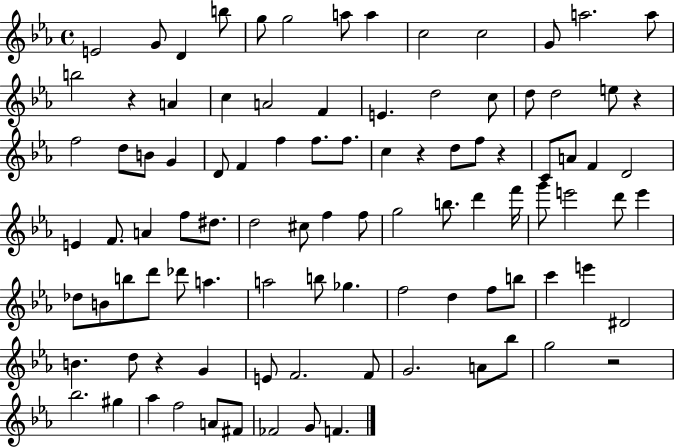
X:1
T:
M:C
L:1/8
K:Eb
=E4 G D2 =b | g g4 =a =a2 | c4 c4 | G =a6 =a |
=b4 z2 =A2 | c2 =A4 F2 | =E3 d4 c | d d4 =e z2 |
f4 d =B G2 | D F2 f2 f3/2 f3/2 | c2 z2 d f z2 | C =A F2 D4 |
=E2 F3/2 =A2 f ^d3/2 | d4 ^c f2 f | g4 =b3/2 d'2 f'/2 | g' =e'4 d' =e'2 |
_d =B =b =d' _d' =a3 | =a4 =b _g3 | f4 d2 f =b | c'2 =e'2 ^D4 |
=B3 d z2 G2 | =E F6 F | G6 =A b | g4 z4 |
b6 ^g2 | a2 f4 =A ^F | _F4 G =F3 |]